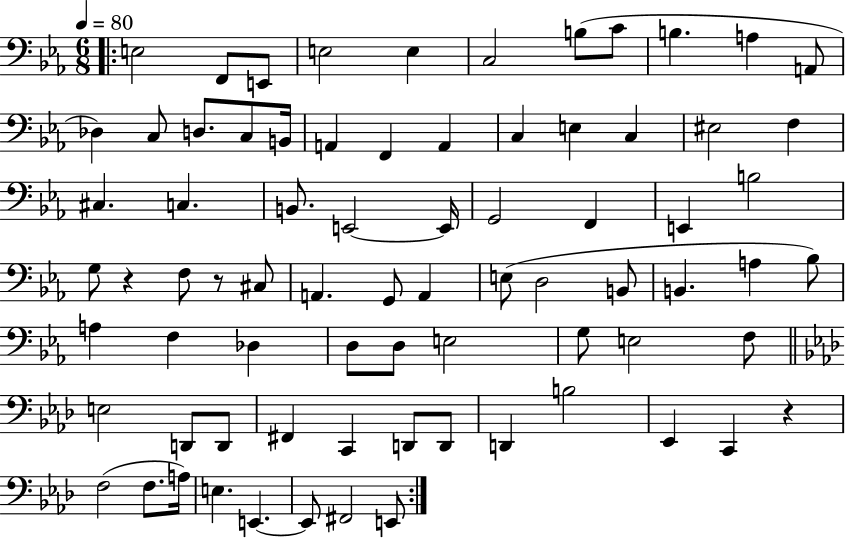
{
  \clef bass
  \numericTimeSignature
  \time 6/8
  \key ees \major
  \tempo 4 = 80
  \repeat volta 2 { \bar ".|:" e2 f,8 e,8 | e2 e4 | c2 b8( c'8 | b4. a4 a,8 | \break des4) c8 d8. c8 b,16 | a,4 f,4 a,4 | c4 e4 c4 | eis2 f4 | \break cis4. c4. | b,8. e,2~ e,16 | g,2 f,4 | e,4 b2 | \break g8 r4 f8 r8 cis8 | a,4. g,8 a,4 | e8( d2 b,8 | b,4. a4 bes8) | \break a4 f4 des4 | d8 d8 e2 | g8 e2 f8 | \bar "||" \break \key f \minor e2 d,8 d,8 | fis,4 c,4 d,8 d,8 | d,4 b2 | ees,4 c,4 r4 | \break f2( f8. a16) | e4. e,4.~ | e,8 fis,2 e,8 | }
}